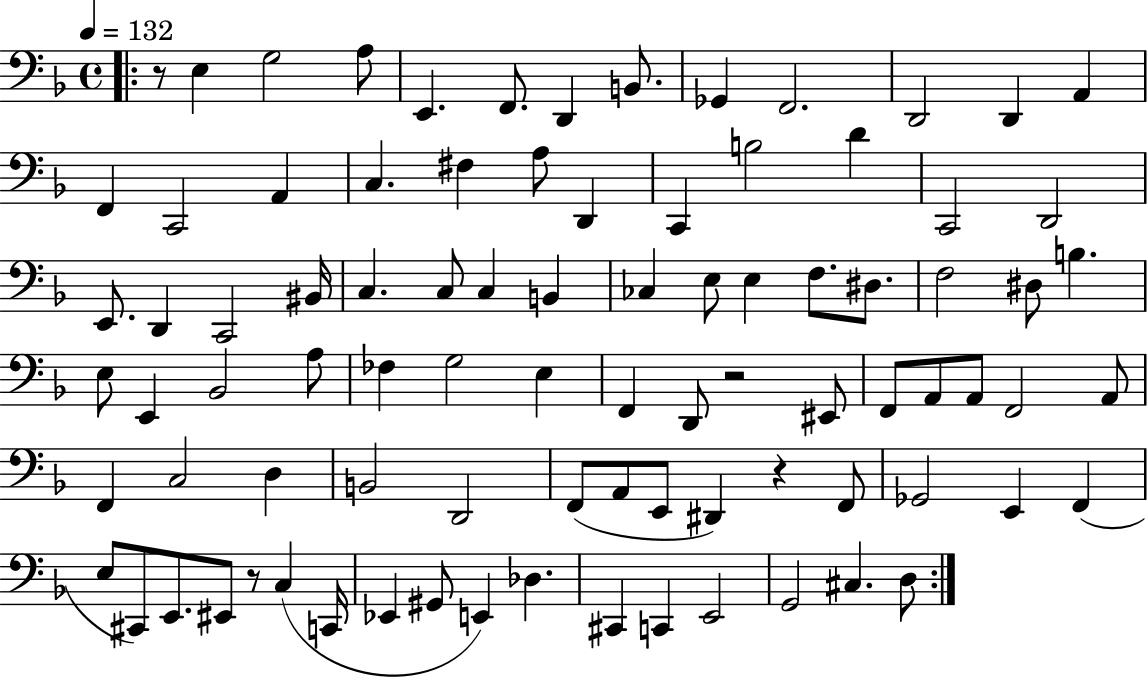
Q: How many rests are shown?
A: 4